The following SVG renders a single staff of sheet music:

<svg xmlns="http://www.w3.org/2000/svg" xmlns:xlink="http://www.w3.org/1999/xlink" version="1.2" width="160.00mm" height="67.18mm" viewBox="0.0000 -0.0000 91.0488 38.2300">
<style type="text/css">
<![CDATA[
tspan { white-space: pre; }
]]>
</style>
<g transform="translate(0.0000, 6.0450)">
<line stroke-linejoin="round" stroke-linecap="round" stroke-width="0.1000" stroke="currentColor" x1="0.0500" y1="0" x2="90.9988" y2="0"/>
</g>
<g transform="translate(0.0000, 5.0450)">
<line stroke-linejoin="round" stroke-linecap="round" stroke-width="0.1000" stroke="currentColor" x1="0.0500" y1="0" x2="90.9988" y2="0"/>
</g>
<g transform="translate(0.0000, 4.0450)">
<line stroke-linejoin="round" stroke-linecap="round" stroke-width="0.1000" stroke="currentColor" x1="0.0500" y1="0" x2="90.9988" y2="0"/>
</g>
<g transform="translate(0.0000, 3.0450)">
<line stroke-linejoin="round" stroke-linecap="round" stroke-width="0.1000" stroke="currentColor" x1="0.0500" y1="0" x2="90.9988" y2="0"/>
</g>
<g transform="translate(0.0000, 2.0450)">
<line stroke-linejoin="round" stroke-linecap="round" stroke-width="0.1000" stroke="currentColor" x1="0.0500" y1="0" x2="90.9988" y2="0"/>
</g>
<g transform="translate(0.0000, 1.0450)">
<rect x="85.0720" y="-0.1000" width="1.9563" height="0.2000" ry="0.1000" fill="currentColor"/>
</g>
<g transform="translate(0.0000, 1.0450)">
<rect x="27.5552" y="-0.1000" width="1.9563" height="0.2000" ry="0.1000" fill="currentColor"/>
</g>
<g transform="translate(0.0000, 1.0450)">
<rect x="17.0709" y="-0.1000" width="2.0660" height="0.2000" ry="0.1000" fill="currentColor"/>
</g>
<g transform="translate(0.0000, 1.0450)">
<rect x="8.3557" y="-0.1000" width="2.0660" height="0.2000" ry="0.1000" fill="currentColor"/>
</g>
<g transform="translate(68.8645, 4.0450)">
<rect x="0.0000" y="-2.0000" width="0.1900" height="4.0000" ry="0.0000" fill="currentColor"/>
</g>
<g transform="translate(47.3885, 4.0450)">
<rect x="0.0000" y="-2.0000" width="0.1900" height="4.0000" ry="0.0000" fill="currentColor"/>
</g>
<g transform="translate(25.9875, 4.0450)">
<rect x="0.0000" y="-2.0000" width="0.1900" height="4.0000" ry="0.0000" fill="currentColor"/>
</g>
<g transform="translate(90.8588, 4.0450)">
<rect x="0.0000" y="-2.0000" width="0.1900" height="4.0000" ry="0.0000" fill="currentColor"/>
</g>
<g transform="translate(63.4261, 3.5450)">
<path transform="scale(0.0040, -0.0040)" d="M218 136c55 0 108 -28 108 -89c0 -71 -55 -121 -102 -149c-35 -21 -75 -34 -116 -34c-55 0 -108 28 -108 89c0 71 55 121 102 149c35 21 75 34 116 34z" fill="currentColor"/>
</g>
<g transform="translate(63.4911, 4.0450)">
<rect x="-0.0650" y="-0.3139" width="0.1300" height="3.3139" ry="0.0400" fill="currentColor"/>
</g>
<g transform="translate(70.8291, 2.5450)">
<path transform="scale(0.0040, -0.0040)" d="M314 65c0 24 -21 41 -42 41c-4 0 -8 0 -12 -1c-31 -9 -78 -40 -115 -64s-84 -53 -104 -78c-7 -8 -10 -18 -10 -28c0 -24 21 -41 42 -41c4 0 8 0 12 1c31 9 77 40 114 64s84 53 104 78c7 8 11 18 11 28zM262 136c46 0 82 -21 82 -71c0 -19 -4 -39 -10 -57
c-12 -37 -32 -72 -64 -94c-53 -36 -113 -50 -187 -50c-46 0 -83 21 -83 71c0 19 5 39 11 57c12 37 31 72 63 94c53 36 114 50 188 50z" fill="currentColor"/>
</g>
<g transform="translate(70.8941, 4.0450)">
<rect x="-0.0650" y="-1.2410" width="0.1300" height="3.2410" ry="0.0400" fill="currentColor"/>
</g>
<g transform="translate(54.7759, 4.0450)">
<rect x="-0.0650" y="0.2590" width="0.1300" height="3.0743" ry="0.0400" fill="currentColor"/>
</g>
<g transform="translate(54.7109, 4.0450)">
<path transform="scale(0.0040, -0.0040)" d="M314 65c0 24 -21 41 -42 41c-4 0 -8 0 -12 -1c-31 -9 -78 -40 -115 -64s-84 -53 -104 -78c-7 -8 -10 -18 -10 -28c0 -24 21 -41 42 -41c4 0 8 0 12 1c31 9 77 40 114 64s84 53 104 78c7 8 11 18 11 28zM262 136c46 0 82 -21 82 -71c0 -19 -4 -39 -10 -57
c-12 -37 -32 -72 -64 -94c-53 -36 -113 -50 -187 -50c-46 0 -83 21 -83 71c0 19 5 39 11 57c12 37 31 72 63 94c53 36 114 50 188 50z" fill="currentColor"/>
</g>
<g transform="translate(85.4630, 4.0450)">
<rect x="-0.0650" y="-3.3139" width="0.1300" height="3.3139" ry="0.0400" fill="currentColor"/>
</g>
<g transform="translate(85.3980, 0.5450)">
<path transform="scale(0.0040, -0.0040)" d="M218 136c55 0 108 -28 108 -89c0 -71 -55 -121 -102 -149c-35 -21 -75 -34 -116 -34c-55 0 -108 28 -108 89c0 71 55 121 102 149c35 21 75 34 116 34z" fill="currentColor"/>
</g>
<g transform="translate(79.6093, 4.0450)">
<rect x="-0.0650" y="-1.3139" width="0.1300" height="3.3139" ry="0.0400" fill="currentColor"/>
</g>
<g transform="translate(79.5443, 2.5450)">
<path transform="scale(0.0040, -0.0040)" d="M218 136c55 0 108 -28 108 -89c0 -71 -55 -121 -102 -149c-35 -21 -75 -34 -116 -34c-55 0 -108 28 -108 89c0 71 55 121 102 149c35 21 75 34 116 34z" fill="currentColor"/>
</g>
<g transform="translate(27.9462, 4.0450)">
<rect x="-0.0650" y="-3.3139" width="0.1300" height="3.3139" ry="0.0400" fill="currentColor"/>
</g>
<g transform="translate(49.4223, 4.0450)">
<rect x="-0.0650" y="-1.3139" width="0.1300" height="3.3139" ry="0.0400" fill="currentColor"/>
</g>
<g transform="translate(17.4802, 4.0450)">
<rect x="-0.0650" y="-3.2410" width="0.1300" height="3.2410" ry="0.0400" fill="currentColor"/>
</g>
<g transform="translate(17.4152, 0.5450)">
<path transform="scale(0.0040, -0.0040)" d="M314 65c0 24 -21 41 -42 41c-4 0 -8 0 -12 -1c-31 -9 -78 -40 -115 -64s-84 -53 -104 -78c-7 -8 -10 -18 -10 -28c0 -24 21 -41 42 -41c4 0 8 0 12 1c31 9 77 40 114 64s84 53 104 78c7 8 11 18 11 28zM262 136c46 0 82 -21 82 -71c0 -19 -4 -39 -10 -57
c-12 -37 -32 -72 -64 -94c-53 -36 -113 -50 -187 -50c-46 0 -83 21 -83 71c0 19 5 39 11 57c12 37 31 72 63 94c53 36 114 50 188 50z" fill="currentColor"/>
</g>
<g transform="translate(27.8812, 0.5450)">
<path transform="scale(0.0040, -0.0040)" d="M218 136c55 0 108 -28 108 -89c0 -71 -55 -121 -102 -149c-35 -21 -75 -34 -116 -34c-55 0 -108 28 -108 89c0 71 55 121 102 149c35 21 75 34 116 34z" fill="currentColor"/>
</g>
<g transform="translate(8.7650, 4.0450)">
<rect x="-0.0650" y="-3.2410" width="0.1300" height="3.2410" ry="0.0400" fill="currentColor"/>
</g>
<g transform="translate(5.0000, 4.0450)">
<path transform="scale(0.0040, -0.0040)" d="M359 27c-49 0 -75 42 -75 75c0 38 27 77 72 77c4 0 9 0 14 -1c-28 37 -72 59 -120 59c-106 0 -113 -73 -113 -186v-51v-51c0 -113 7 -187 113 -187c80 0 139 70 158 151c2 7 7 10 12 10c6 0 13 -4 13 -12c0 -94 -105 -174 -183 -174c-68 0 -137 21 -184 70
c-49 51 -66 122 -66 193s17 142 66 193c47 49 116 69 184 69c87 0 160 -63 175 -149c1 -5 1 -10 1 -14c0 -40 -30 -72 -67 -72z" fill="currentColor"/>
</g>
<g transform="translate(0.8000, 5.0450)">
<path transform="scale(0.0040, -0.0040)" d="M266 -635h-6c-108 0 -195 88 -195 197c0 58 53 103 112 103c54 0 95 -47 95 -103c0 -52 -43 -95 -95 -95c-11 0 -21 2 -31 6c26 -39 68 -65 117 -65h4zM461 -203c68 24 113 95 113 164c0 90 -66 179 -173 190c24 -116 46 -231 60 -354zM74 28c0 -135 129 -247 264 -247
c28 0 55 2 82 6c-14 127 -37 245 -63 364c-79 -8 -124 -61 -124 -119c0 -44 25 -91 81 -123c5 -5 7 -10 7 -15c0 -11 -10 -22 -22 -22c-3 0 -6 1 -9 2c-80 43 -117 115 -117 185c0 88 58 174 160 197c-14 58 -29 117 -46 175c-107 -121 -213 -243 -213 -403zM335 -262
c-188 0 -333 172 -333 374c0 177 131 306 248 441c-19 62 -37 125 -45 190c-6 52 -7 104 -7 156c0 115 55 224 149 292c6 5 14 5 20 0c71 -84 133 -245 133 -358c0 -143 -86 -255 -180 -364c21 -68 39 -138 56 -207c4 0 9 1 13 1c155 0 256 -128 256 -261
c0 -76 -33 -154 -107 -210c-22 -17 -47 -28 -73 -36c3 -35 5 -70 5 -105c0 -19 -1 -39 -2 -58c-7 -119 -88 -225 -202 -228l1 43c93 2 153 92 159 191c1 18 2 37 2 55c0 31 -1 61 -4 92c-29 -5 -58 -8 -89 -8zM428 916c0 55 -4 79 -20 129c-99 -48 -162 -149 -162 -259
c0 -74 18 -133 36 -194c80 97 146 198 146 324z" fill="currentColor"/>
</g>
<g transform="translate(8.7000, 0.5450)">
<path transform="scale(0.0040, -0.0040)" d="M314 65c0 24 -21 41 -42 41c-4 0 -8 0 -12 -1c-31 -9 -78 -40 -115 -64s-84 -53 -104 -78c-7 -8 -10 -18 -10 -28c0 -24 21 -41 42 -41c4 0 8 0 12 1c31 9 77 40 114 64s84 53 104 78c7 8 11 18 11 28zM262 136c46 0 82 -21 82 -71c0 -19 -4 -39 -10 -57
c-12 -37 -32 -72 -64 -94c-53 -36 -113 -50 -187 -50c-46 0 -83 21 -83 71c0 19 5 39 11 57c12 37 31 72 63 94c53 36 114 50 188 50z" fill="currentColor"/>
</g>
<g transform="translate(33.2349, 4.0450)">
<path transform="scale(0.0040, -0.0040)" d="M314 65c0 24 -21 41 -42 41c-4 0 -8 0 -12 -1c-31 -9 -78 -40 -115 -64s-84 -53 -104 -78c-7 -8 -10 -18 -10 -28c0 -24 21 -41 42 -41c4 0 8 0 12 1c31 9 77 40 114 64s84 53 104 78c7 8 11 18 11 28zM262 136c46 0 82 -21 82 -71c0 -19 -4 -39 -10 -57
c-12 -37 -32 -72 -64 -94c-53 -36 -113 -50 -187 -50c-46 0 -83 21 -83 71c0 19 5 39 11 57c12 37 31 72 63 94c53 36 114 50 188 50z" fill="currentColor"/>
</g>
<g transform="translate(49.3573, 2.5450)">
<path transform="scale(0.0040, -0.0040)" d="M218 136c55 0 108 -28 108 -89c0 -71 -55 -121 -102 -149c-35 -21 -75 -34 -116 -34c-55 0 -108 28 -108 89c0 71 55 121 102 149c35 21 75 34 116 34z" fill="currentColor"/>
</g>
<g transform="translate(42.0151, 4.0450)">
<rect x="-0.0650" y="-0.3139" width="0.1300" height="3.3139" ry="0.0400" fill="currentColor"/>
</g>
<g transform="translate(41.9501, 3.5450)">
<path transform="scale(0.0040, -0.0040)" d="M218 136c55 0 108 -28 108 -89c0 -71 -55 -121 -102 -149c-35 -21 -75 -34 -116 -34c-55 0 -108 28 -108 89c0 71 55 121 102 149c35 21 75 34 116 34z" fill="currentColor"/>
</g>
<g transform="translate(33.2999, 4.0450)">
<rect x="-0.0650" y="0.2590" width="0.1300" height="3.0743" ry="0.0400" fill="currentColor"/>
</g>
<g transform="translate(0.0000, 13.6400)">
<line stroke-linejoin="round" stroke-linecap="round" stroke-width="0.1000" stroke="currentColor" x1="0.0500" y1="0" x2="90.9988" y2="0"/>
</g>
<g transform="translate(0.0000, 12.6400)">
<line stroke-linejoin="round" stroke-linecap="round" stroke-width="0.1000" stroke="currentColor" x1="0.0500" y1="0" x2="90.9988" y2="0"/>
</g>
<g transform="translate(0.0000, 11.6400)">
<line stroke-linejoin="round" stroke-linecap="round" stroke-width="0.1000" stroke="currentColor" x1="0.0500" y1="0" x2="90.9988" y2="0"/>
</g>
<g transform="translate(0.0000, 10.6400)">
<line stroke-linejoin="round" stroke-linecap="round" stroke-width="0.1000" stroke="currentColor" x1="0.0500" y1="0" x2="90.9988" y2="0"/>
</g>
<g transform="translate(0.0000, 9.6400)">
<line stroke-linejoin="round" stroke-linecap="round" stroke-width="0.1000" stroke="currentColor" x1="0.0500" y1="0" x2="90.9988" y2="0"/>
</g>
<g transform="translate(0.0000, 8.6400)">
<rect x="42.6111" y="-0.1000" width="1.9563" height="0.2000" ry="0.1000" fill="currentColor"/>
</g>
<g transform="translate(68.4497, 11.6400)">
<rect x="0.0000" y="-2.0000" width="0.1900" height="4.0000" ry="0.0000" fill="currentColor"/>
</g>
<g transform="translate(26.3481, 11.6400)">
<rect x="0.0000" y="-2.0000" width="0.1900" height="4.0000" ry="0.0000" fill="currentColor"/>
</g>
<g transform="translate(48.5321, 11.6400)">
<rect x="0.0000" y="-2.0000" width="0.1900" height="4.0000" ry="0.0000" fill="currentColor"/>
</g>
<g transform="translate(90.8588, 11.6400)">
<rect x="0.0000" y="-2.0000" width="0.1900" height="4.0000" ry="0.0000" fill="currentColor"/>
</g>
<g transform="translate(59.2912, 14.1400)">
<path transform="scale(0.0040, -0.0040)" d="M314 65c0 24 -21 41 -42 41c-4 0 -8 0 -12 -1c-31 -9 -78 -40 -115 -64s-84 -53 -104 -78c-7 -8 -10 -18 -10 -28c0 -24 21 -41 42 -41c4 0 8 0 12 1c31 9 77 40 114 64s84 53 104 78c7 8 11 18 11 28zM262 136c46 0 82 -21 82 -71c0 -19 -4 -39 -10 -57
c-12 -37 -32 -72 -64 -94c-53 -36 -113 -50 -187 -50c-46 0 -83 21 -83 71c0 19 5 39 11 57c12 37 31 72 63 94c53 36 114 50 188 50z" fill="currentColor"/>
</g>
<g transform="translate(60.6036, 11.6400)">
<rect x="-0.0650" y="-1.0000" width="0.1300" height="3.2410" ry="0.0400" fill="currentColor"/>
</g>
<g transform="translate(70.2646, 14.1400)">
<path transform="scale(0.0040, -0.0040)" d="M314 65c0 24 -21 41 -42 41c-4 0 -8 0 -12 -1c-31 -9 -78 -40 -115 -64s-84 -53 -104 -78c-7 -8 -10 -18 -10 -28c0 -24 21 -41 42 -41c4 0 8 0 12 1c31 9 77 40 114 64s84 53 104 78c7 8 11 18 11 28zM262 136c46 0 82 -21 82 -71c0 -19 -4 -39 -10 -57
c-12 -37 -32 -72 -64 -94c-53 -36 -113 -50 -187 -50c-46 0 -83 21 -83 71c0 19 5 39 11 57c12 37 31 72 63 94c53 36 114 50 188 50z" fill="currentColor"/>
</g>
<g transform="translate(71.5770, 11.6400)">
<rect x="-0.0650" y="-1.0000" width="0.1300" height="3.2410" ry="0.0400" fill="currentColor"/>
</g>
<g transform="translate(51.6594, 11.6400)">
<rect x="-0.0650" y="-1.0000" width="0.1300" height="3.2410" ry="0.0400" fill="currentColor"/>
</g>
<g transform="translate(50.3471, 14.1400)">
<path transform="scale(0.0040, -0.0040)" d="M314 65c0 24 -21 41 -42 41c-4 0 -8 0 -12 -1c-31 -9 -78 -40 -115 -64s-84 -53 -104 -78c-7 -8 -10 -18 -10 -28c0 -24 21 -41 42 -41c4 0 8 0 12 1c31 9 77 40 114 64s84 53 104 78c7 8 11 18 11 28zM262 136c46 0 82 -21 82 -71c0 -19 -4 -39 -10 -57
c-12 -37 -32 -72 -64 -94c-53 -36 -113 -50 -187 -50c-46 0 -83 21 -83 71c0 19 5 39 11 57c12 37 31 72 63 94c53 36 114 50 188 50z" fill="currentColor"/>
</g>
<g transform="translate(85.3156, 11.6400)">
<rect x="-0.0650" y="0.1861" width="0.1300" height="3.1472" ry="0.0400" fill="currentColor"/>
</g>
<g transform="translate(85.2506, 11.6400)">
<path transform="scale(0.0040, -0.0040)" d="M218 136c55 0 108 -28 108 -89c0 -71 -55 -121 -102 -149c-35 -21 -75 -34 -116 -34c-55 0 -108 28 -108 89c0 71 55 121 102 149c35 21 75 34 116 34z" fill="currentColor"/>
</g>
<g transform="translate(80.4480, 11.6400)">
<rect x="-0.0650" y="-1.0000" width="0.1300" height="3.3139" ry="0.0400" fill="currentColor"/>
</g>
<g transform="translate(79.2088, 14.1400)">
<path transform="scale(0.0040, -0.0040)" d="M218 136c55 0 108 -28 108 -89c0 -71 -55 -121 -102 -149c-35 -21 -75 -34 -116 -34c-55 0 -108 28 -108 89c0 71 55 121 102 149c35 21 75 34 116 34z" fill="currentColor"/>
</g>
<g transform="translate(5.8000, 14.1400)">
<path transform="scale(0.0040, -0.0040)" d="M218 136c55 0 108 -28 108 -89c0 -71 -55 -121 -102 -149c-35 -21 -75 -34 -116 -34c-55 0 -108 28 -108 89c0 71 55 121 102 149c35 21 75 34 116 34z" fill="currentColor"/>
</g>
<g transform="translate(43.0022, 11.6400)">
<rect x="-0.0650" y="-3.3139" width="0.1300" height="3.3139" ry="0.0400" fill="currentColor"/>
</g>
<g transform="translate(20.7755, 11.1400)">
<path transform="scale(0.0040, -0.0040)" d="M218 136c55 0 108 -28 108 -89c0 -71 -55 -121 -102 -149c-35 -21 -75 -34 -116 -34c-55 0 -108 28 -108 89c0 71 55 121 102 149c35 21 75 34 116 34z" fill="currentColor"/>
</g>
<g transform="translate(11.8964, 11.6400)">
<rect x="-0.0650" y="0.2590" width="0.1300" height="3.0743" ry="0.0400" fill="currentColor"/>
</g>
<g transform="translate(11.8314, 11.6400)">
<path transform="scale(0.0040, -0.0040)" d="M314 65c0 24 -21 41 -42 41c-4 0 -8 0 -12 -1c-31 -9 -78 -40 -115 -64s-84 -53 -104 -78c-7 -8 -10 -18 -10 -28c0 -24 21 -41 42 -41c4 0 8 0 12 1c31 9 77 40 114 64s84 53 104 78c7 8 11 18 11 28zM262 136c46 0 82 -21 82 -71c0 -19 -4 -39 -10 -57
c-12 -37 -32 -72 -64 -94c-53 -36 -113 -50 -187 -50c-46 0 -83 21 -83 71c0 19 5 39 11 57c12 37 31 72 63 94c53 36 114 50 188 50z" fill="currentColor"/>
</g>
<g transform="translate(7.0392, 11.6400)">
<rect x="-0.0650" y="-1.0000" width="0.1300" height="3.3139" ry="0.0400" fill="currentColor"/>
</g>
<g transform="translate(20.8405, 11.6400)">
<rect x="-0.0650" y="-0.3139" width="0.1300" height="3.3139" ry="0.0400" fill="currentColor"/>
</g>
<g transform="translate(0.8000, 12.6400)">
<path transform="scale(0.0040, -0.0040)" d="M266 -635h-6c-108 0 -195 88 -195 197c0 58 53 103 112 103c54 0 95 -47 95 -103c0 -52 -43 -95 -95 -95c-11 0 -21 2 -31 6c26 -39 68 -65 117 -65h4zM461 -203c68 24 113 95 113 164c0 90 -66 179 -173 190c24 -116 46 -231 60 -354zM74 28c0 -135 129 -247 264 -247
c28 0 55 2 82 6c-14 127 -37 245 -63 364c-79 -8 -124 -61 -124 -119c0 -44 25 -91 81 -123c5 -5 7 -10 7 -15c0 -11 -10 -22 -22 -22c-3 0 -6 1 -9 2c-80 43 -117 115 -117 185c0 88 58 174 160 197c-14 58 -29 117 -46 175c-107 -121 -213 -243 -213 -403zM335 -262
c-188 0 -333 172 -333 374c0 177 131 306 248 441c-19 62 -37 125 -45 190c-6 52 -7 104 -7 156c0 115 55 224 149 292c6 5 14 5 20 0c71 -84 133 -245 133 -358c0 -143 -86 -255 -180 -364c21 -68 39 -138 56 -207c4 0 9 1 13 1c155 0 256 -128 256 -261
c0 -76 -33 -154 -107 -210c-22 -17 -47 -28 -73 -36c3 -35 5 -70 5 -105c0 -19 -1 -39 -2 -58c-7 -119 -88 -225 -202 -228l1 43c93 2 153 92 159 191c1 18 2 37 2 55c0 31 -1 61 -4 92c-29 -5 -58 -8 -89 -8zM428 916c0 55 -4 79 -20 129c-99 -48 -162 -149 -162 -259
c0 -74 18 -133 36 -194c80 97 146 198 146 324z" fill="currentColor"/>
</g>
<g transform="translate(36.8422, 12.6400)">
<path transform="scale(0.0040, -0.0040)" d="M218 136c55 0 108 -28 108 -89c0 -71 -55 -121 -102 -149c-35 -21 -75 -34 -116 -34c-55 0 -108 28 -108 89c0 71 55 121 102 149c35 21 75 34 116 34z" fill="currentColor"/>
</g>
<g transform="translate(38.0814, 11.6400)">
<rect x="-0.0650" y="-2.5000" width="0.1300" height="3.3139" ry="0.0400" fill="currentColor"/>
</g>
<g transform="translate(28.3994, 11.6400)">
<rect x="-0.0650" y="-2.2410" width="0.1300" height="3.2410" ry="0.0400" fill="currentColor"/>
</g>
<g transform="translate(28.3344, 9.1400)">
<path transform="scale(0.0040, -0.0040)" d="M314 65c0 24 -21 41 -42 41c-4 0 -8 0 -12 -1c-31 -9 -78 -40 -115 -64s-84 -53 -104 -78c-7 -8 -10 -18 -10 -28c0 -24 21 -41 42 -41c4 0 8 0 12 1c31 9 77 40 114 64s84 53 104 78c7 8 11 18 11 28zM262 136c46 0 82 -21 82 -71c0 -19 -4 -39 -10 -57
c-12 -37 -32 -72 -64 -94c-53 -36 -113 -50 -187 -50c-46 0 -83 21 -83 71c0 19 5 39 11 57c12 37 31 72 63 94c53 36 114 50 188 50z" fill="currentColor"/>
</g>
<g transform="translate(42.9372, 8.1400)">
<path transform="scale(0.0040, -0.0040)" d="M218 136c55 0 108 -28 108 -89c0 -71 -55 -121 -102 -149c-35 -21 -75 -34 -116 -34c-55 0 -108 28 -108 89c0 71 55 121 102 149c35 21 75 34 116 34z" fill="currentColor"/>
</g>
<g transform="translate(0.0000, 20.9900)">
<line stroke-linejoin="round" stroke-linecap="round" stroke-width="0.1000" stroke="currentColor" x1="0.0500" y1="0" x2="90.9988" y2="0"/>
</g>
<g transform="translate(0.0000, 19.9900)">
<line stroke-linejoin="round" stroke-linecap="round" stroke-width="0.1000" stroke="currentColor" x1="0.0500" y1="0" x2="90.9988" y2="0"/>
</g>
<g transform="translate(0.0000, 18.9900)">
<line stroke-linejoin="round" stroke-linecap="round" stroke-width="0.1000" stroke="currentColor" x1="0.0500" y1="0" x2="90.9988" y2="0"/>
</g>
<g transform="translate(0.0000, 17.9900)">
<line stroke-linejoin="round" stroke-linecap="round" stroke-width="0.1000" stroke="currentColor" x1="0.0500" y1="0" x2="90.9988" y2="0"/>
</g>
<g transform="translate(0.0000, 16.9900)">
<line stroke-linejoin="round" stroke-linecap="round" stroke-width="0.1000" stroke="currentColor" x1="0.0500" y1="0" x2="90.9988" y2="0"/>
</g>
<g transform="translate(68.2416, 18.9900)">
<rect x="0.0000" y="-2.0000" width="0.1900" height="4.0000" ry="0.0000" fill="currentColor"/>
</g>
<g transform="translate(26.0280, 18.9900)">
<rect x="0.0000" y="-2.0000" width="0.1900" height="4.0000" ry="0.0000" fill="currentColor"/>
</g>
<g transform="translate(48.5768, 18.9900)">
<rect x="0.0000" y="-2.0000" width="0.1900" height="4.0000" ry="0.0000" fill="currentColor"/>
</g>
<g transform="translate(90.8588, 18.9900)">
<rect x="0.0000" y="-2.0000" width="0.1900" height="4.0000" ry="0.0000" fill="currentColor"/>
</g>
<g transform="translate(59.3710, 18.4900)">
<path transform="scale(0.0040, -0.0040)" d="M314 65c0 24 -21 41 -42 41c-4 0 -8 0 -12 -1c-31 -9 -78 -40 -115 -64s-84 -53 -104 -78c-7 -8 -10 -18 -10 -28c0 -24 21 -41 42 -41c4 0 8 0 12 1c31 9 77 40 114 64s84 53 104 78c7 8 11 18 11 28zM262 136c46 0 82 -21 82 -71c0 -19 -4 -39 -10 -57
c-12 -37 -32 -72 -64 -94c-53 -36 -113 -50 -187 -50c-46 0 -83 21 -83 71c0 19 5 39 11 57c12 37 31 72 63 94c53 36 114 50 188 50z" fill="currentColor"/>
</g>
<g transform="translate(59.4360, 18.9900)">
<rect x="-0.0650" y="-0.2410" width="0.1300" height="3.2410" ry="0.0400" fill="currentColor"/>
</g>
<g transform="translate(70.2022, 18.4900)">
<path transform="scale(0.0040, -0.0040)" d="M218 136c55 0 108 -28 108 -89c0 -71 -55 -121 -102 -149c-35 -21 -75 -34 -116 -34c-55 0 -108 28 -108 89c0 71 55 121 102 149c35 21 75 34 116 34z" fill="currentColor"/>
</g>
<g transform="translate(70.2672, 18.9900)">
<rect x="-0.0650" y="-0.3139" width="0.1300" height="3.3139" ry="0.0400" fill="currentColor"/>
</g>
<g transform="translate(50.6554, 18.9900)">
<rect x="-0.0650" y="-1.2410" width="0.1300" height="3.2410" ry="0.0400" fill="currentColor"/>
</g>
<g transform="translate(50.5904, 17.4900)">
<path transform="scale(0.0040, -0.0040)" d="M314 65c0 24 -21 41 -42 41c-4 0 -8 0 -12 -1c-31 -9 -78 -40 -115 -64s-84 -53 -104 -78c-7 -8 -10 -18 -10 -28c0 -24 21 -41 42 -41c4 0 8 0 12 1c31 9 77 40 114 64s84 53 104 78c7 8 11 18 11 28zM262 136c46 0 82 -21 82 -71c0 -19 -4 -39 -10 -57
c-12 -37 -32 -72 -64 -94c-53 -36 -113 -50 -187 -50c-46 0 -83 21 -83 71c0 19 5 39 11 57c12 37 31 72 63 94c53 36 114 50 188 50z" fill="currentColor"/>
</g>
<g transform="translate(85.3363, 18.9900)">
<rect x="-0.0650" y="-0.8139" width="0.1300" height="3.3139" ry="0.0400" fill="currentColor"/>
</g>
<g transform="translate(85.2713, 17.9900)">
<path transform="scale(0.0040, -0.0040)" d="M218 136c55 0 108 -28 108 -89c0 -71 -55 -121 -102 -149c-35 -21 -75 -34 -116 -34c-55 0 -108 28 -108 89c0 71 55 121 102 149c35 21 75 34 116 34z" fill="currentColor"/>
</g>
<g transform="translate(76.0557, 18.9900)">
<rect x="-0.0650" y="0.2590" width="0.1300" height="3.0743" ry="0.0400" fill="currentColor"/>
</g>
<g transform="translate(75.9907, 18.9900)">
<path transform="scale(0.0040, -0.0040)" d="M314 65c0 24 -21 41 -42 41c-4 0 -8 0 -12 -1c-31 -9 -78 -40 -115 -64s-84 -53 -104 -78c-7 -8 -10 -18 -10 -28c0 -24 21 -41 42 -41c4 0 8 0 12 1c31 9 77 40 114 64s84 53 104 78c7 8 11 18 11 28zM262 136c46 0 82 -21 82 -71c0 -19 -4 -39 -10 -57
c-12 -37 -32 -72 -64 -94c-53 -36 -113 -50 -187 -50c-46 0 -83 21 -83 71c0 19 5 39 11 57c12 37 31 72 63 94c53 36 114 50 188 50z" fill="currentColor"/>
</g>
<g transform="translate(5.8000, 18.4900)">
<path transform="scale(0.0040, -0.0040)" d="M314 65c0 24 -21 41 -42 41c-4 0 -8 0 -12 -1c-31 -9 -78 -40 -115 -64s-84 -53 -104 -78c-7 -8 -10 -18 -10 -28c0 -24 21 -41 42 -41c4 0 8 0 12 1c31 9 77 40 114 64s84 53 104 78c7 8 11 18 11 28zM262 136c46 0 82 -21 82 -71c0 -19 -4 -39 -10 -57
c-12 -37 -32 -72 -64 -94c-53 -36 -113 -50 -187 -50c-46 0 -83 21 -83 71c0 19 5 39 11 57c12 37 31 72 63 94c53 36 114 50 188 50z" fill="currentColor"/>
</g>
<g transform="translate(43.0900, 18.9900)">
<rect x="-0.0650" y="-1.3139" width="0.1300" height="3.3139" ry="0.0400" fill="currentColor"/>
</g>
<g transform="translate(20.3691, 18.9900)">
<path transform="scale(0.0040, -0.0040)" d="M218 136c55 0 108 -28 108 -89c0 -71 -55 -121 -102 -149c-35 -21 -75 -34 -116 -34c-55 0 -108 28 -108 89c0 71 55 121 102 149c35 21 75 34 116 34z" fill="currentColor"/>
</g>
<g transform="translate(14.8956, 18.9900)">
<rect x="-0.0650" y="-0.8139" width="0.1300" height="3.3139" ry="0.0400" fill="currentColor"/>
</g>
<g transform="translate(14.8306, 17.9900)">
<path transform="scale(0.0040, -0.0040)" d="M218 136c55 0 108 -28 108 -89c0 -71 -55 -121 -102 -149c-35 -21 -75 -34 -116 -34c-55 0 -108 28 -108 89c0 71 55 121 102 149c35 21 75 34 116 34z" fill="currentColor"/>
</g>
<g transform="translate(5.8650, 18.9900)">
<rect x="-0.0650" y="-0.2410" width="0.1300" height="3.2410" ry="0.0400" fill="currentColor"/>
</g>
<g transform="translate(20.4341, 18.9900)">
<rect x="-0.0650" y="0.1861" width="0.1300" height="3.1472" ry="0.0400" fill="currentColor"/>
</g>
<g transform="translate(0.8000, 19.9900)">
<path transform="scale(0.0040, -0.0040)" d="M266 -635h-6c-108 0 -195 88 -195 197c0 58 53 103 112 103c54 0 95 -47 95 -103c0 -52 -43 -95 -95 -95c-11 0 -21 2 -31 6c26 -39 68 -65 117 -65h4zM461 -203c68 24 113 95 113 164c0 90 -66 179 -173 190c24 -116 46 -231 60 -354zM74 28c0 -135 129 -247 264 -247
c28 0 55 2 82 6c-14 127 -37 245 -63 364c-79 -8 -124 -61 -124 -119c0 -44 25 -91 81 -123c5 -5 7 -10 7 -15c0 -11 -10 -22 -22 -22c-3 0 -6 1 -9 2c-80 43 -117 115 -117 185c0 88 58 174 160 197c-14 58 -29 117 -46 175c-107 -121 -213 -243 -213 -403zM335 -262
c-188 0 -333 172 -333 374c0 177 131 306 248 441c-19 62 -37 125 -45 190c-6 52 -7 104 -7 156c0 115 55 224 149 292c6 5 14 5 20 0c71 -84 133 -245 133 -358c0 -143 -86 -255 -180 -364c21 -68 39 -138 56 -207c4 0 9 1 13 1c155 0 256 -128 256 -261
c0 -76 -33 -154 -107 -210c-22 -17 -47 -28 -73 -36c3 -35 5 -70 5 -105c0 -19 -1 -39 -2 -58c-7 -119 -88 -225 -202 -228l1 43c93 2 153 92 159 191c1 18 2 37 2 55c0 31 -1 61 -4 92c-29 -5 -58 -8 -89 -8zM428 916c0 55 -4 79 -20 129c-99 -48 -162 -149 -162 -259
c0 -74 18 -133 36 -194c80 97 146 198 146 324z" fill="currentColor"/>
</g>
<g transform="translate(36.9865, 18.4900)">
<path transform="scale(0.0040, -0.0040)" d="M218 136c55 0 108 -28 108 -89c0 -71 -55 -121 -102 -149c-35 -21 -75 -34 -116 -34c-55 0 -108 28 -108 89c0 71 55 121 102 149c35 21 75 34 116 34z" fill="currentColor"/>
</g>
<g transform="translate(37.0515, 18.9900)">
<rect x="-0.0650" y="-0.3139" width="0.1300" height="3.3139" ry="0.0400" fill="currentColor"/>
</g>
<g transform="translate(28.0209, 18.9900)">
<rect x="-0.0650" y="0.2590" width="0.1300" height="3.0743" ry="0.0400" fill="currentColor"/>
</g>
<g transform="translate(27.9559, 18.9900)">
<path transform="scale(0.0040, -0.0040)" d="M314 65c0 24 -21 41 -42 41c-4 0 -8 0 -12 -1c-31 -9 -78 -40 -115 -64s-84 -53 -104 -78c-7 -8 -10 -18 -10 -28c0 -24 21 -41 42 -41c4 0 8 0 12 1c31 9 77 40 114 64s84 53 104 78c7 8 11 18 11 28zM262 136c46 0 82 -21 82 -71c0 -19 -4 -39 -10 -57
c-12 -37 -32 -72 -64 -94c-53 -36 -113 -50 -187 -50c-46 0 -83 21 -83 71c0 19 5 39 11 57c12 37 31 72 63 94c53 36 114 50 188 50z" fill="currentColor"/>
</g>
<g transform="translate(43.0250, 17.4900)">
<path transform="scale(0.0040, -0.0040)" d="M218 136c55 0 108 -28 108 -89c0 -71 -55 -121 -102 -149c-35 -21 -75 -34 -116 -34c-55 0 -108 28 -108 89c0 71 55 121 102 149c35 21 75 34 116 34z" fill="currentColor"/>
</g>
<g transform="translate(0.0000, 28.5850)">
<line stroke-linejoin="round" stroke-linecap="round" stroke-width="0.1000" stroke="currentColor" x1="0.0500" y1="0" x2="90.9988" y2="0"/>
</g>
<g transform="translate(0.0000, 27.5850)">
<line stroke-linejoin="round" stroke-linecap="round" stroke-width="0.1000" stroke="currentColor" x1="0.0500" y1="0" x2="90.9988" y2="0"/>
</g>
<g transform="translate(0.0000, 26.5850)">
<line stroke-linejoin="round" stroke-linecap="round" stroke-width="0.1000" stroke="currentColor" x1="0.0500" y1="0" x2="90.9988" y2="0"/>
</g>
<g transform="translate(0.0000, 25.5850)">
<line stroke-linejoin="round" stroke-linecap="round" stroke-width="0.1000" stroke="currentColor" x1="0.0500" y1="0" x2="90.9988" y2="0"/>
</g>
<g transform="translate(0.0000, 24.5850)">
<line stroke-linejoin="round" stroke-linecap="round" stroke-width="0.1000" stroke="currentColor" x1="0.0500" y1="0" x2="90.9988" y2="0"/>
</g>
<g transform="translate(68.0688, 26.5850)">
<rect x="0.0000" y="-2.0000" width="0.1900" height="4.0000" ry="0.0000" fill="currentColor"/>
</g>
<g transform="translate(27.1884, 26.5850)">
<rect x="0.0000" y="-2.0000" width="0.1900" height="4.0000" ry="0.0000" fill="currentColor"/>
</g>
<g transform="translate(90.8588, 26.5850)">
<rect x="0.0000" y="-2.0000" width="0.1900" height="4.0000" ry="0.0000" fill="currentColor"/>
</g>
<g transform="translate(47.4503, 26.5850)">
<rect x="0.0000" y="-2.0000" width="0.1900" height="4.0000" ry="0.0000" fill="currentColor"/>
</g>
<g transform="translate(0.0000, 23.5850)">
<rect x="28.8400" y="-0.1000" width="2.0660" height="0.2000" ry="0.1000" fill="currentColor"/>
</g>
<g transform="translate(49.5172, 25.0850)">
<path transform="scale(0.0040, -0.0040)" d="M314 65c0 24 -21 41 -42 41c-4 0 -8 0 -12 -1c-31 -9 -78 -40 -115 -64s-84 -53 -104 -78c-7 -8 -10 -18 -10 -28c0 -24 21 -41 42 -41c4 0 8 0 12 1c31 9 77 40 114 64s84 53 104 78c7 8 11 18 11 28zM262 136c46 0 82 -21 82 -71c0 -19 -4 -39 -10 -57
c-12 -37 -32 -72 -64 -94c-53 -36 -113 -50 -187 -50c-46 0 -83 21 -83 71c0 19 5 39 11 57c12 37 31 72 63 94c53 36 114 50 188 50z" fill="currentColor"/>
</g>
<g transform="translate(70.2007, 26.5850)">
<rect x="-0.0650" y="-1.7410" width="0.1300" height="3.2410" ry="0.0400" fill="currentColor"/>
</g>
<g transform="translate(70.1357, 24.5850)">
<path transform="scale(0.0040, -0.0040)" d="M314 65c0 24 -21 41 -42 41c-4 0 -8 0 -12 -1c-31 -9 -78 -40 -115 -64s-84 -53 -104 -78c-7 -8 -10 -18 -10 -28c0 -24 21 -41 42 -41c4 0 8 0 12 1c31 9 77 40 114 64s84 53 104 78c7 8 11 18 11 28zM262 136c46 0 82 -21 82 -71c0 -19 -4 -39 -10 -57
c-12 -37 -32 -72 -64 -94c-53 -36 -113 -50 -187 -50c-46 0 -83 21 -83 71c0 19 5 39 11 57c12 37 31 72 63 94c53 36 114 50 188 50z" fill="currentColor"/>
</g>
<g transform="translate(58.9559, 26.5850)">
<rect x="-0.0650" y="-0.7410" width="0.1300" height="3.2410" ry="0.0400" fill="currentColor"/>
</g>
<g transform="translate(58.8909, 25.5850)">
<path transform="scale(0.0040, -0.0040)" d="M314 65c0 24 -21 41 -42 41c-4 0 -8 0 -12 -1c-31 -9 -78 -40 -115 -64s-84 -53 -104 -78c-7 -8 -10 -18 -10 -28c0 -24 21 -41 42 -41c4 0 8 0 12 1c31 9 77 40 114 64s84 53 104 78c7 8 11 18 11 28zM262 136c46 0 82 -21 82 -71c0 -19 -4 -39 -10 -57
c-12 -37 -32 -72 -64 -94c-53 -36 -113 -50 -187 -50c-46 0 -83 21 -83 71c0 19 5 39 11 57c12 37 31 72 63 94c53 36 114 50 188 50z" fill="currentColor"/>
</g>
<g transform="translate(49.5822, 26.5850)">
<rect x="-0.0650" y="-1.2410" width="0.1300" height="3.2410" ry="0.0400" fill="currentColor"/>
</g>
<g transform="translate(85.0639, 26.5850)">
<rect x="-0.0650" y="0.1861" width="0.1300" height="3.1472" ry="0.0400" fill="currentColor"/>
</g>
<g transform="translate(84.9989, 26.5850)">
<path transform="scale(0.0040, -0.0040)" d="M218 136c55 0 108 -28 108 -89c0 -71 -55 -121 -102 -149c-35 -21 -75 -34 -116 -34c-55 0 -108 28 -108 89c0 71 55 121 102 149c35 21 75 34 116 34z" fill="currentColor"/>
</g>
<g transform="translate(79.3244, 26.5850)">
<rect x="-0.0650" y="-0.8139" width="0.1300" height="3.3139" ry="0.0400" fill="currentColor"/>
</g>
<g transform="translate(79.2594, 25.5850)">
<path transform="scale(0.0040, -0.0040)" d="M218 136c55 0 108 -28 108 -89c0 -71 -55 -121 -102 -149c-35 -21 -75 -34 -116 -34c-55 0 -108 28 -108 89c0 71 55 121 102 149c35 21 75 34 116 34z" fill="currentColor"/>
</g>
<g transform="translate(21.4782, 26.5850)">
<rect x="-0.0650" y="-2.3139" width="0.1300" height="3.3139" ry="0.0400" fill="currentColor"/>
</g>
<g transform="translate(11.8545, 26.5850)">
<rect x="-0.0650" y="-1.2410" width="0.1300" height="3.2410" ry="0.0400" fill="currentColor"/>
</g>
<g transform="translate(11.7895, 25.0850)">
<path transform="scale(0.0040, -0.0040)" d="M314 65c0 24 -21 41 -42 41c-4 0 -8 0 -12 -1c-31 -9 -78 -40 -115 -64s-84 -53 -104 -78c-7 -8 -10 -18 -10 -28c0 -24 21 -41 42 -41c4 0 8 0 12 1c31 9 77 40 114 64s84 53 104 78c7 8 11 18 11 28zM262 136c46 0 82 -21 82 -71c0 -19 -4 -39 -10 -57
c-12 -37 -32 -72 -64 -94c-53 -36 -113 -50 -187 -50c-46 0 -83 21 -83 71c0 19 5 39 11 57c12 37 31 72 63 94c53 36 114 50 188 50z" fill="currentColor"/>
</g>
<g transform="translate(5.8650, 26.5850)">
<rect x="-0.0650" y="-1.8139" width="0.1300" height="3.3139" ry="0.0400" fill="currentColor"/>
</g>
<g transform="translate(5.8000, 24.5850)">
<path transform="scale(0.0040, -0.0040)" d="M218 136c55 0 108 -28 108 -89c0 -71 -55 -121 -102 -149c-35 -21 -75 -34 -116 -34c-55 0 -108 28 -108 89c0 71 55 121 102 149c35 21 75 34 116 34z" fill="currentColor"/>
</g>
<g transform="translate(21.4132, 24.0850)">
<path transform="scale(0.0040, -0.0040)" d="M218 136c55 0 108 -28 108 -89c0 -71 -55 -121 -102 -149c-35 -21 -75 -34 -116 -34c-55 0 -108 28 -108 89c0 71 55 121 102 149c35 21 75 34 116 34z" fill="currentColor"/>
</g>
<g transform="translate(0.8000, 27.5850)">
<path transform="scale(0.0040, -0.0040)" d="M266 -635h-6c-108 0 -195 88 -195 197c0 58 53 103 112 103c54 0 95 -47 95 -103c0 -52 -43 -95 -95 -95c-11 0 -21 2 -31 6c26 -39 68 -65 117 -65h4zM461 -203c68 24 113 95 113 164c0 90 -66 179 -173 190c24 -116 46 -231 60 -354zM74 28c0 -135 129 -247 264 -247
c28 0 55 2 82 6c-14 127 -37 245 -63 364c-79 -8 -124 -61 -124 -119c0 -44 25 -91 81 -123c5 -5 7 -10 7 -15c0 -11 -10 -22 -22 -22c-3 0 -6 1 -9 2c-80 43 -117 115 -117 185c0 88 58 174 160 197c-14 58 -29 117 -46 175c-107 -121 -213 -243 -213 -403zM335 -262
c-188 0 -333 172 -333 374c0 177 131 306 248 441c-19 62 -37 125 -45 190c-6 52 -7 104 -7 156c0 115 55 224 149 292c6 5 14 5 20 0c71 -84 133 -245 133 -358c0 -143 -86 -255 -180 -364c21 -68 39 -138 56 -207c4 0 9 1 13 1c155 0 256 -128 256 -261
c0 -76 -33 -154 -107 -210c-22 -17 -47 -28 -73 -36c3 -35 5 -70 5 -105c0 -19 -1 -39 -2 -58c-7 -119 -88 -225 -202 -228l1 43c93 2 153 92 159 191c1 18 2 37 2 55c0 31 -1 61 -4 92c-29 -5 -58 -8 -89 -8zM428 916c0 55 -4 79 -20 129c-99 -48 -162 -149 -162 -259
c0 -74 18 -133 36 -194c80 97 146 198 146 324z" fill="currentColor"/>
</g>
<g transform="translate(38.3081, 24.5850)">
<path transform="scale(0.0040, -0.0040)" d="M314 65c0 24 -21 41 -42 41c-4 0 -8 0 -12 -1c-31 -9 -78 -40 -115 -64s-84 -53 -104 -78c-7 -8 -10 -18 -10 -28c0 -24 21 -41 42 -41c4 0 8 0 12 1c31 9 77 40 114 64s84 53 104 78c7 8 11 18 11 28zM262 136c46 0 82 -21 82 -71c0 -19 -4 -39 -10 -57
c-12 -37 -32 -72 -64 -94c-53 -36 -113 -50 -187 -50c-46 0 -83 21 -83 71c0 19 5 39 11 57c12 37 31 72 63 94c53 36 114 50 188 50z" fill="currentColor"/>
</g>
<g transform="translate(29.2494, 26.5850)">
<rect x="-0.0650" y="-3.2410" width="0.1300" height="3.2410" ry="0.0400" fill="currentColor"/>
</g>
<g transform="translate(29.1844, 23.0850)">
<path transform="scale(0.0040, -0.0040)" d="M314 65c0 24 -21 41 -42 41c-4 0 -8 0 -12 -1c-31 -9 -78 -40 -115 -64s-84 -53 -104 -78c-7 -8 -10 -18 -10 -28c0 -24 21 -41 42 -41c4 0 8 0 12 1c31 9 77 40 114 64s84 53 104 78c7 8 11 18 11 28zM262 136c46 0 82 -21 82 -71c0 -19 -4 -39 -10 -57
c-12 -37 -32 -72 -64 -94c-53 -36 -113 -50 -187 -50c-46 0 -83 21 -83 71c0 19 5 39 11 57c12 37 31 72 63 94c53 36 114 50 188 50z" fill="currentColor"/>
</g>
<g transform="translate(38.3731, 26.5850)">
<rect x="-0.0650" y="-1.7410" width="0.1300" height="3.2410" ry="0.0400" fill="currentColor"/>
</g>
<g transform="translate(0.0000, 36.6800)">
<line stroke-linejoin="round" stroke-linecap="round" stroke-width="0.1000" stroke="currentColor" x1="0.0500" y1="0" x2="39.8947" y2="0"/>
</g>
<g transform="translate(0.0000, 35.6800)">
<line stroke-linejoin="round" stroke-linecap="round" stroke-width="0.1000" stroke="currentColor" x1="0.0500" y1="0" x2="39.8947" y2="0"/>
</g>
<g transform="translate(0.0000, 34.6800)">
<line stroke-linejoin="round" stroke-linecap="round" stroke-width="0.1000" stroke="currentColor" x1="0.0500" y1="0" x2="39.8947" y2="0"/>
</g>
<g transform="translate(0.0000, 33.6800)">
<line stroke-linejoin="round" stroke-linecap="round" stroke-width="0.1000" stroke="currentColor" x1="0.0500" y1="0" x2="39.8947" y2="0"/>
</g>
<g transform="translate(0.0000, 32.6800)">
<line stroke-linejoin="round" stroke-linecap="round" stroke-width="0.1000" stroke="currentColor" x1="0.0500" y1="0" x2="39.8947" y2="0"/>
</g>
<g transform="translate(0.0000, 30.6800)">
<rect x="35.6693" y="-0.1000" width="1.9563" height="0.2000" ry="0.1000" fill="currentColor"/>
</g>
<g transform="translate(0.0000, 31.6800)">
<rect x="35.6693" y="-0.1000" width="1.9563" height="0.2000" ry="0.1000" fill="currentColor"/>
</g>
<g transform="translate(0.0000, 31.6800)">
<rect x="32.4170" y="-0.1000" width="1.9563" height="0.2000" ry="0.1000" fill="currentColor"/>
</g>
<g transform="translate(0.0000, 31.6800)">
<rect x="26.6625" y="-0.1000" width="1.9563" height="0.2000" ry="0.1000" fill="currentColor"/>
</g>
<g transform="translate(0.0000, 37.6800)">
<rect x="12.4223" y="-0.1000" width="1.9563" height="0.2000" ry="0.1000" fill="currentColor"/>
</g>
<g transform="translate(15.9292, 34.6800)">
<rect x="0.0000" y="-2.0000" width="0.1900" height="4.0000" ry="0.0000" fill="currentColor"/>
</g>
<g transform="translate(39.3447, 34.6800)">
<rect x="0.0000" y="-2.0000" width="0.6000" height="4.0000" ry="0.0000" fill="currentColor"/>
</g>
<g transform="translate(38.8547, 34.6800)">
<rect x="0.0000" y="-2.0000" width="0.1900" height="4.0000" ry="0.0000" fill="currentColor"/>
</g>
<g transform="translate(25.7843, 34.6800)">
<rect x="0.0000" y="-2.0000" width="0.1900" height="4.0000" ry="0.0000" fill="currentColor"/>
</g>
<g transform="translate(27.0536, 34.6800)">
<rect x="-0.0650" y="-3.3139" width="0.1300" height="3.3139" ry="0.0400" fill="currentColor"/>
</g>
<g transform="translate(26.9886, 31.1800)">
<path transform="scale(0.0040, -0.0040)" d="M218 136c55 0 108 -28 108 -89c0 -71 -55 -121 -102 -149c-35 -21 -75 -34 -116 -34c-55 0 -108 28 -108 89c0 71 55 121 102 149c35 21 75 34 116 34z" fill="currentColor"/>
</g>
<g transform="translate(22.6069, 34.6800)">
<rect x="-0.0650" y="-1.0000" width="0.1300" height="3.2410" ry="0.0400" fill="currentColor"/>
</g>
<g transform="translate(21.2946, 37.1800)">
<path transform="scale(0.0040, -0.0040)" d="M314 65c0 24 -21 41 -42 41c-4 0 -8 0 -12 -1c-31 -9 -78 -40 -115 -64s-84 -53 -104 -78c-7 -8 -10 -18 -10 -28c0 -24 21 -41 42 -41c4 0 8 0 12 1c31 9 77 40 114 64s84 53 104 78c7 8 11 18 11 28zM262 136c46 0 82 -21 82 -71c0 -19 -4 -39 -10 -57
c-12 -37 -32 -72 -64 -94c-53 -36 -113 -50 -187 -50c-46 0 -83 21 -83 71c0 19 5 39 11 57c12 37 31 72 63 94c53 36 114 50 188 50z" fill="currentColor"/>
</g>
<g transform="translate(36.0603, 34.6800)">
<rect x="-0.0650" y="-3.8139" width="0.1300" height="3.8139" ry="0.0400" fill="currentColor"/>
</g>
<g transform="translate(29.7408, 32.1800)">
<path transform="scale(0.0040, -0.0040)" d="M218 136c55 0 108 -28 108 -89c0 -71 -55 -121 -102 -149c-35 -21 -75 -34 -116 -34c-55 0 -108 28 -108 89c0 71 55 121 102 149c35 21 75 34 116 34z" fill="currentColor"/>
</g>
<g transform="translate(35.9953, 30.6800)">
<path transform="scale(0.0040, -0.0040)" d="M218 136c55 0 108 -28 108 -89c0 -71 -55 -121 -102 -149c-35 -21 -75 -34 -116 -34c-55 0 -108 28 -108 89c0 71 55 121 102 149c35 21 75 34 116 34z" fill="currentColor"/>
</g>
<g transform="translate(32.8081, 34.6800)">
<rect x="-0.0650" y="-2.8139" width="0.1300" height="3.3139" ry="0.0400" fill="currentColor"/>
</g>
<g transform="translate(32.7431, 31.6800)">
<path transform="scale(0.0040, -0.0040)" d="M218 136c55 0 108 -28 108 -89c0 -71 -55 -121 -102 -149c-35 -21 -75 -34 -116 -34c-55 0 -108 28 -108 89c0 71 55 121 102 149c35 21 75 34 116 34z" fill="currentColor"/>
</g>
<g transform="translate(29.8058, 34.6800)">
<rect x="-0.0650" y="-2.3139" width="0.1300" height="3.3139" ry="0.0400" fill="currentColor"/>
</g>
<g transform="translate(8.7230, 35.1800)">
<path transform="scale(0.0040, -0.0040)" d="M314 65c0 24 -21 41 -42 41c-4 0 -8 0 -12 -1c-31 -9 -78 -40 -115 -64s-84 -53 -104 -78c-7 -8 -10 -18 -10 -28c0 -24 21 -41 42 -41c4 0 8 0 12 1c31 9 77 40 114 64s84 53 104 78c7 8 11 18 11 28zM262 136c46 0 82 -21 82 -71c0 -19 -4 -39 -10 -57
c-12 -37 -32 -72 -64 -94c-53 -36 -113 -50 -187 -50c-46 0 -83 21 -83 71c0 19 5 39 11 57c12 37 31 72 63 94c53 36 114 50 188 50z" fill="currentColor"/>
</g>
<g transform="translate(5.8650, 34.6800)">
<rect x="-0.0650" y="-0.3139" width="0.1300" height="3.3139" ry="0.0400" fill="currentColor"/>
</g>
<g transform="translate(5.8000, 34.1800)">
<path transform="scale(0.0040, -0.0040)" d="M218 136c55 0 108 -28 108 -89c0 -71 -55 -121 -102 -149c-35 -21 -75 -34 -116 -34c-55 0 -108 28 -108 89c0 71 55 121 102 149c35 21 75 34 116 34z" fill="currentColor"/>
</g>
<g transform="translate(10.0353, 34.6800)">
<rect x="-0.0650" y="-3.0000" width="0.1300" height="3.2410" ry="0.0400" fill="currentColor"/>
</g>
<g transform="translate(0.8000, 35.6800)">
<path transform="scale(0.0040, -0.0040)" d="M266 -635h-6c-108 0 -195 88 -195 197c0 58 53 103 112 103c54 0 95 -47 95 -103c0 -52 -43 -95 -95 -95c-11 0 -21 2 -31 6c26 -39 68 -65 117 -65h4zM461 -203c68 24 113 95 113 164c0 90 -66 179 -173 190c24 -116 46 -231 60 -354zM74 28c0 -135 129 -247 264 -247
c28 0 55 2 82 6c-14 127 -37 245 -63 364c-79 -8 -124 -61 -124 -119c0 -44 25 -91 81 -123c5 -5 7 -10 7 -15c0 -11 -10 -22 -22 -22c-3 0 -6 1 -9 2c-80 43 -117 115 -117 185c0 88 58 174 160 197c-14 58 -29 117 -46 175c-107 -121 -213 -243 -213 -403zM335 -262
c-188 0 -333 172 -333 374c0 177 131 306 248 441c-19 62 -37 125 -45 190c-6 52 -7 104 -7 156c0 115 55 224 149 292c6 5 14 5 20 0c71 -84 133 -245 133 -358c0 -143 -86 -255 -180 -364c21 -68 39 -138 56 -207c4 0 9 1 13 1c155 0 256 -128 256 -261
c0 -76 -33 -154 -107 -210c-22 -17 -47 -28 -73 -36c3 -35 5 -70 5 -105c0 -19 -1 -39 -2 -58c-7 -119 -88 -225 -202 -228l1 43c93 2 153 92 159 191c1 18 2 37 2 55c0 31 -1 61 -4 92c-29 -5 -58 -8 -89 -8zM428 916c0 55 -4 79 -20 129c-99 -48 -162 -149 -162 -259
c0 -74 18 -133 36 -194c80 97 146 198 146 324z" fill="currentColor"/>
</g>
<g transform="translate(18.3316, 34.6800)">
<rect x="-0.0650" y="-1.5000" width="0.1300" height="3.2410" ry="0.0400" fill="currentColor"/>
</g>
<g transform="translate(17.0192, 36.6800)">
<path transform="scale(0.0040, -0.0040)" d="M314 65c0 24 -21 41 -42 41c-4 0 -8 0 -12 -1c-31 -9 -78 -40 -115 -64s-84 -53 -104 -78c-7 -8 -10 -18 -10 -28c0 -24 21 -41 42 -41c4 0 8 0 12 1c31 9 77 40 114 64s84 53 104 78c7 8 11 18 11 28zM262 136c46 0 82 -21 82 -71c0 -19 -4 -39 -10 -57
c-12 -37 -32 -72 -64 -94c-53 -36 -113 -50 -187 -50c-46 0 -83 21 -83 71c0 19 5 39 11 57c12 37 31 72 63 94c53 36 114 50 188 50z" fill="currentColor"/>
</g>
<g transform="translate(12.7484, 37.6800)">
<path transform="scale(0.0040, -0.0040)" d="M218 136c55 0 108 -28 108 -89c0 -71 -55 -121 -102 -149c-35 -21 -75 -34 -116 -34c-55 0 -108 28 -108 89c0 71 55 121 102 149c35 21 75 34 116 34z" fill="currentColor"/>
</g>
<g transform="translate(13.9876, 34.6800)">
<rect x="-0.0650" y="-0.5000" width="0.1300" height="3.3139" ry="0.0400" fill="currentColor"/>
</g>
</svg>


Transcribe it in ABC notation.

X:1
T:
M:C
L:1/8
K:C
b4 b4 | b2 B4 c2 | e2 B4 c2 | e4 e2 b2 |
D2 B4 c2 | g4 G2 b2 | D4 D4 | D4 D2 B2 |
c4 d2 B2 | B4 c2 e2 | e4 c4 | c2 B4 d2 |
f2 e4 g2 | b4 f4 | e4 d4 | f4 d2 B2 |
c2 A4 C2 | E4 D4 | b2 g2 a2 c'2 |]